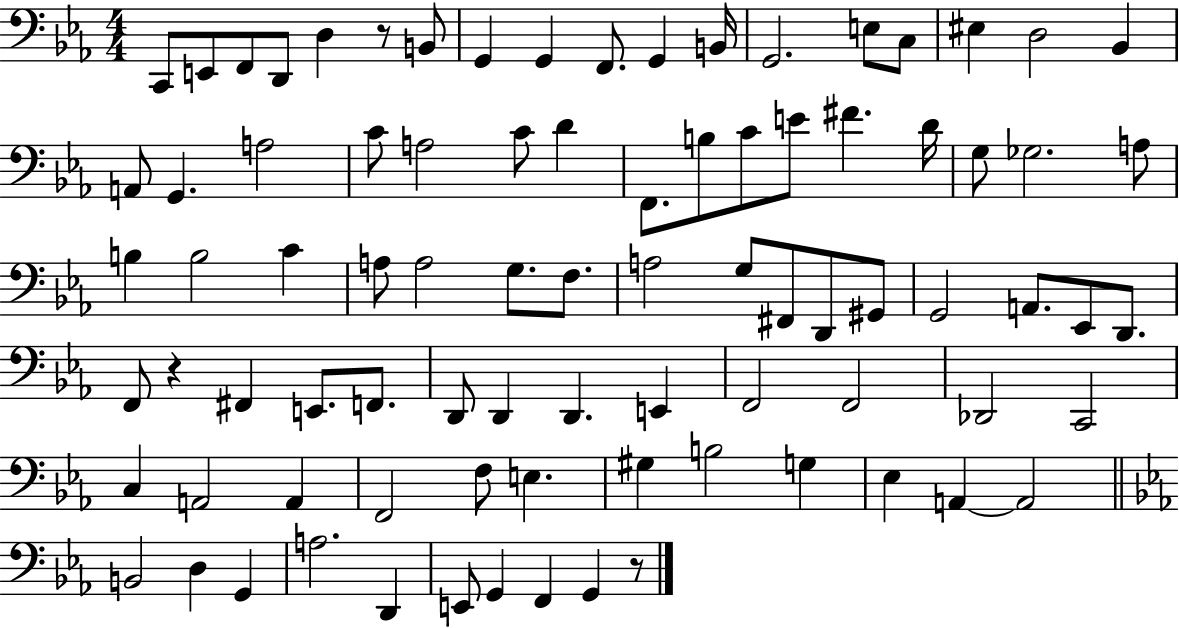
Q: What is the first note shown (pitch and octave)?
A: C2